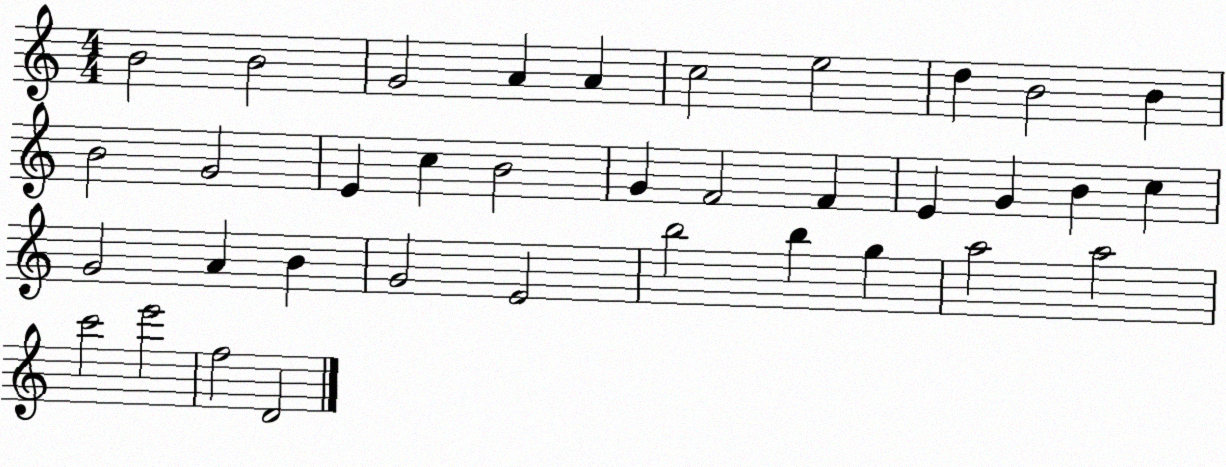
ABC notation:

X:1
T:
M:4/4
L:1/8
K:C
B4 B4 | G4 A2 A2 | c4 e4 | d2 B4 B2 |
B4 G4 | E2 c2 B4 | G2 F4 F2 | E2 G2 B2 c2 |
G4 A2 B2 | G4 E4 | b4 b2 g2 | a4 a4 |
c'4 e'4 | f4 D4 |]